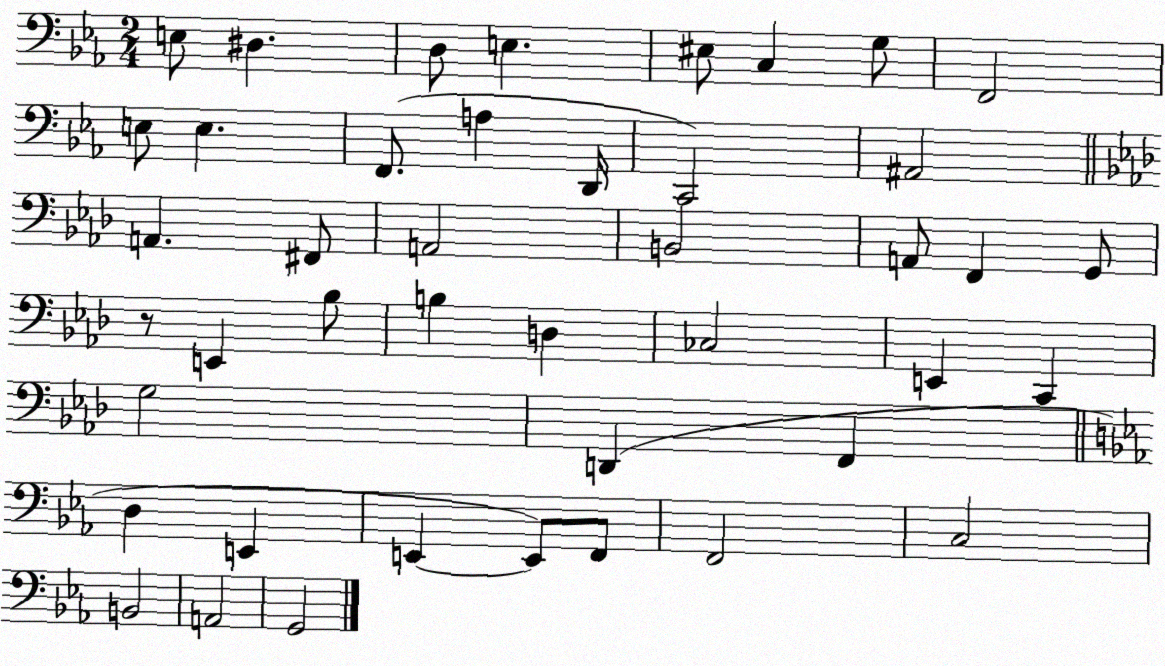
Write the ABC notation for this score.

X:1
T:
M:2/4
L:1/8
K:Eb clef=bass
=E, ^D,3 | D, =E,3 | ^E, C,2 G, | F,,4 |
=E, =E,3 | (F,,3/2 =A,2 D,,/2 | C,,4) | ^A,,4 ||
K:Ab clef=bass
=A,,3 ^F,, | =A,,4 | =B,,4 | =A,, F,,2 G,, |
z =E,,2 B, | =B,2 =D,2 | _C,4 | =E,,2 C,,2 |
G,4 | (=D,,2 F,,2 ||
K:Cm clef=bass
D,2 =E,,2 | =E,,2- =E,,) F,, | F,,4 | C,4 |
=B,,4 | =A,,4 | G,,4 |]